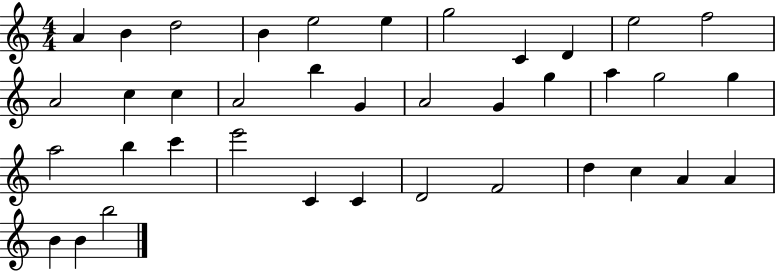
A4/q B4/q D5/h B4/q E5/h E5/q G5/h C4/q D4/q E5/h F5/h A4/h C5/q C5/q A4/h B5/q G4/q A4/h G4/q G5/q A5/q G5/h G5/q A5/h B5/q C6/q E6/h C4/q C4/q D4/h F4/h D5/q C5/q A4/q A4/q B4/q B4/q B5/h